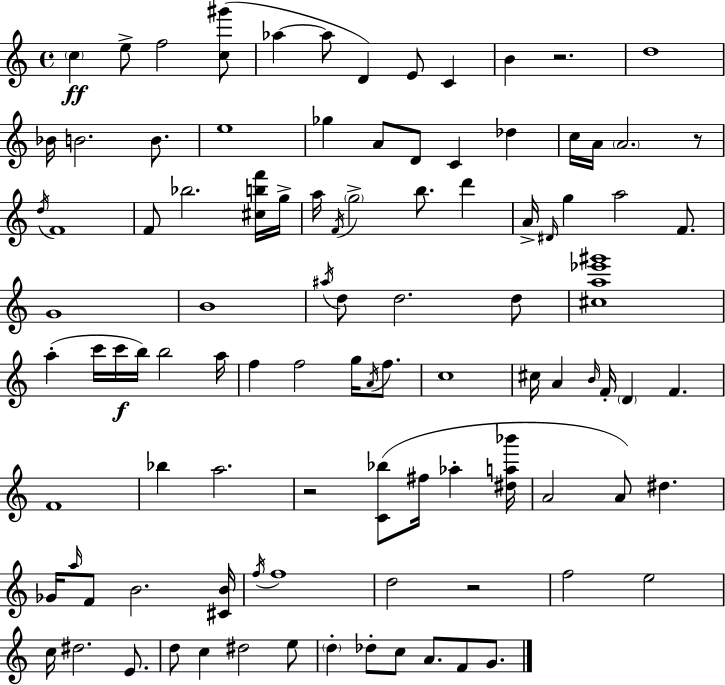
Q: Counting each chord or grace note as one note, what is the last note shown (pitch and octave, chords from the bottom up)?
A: G4